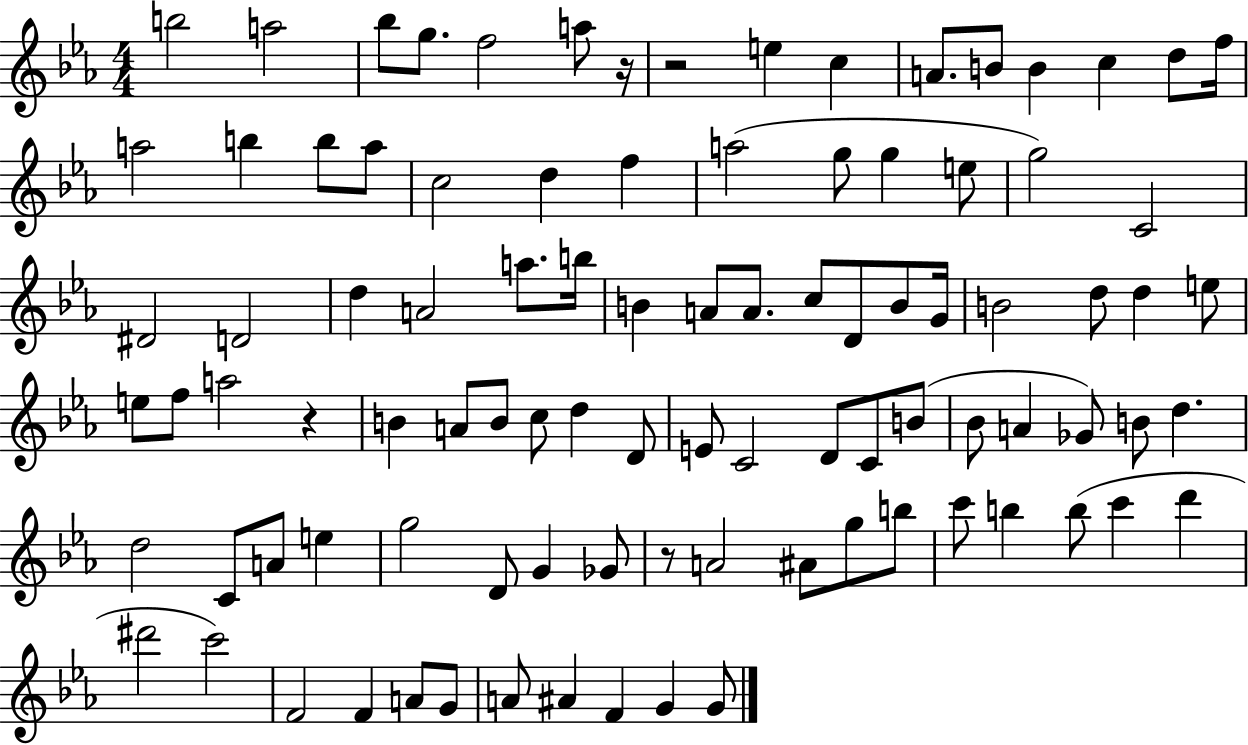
X:1
T:
M:4/4
L:1/8
K:Eb
=b4 =a4 | b g3/2 f4 =a z/2 | z4 =e2 c2 | =A3/2 =B =B2 c2 d f/2 |
=a4 =b2 =b =a | c4 d2 f2 | (=a4 g g2 =e | g4) C4 |
^D4 =D4 | d2 =A4 =a3/2 =b/2 | =B2 =A =A3/2 c D =B G/2 | =B4 d d2 =e |
=e f =a4 z2 | =B2 =A =B c d2 D | =E C4 D C (=B | B =A2 _G) =B d3 |
d4 C =A =e2 | g4 D G2 _G | z =A4 ^A g =b | c' =b2 (=b c'2 d'2 |
^d'4 c'4) | F4 F2 =A G | =A ^A2 F2 G2 G |]